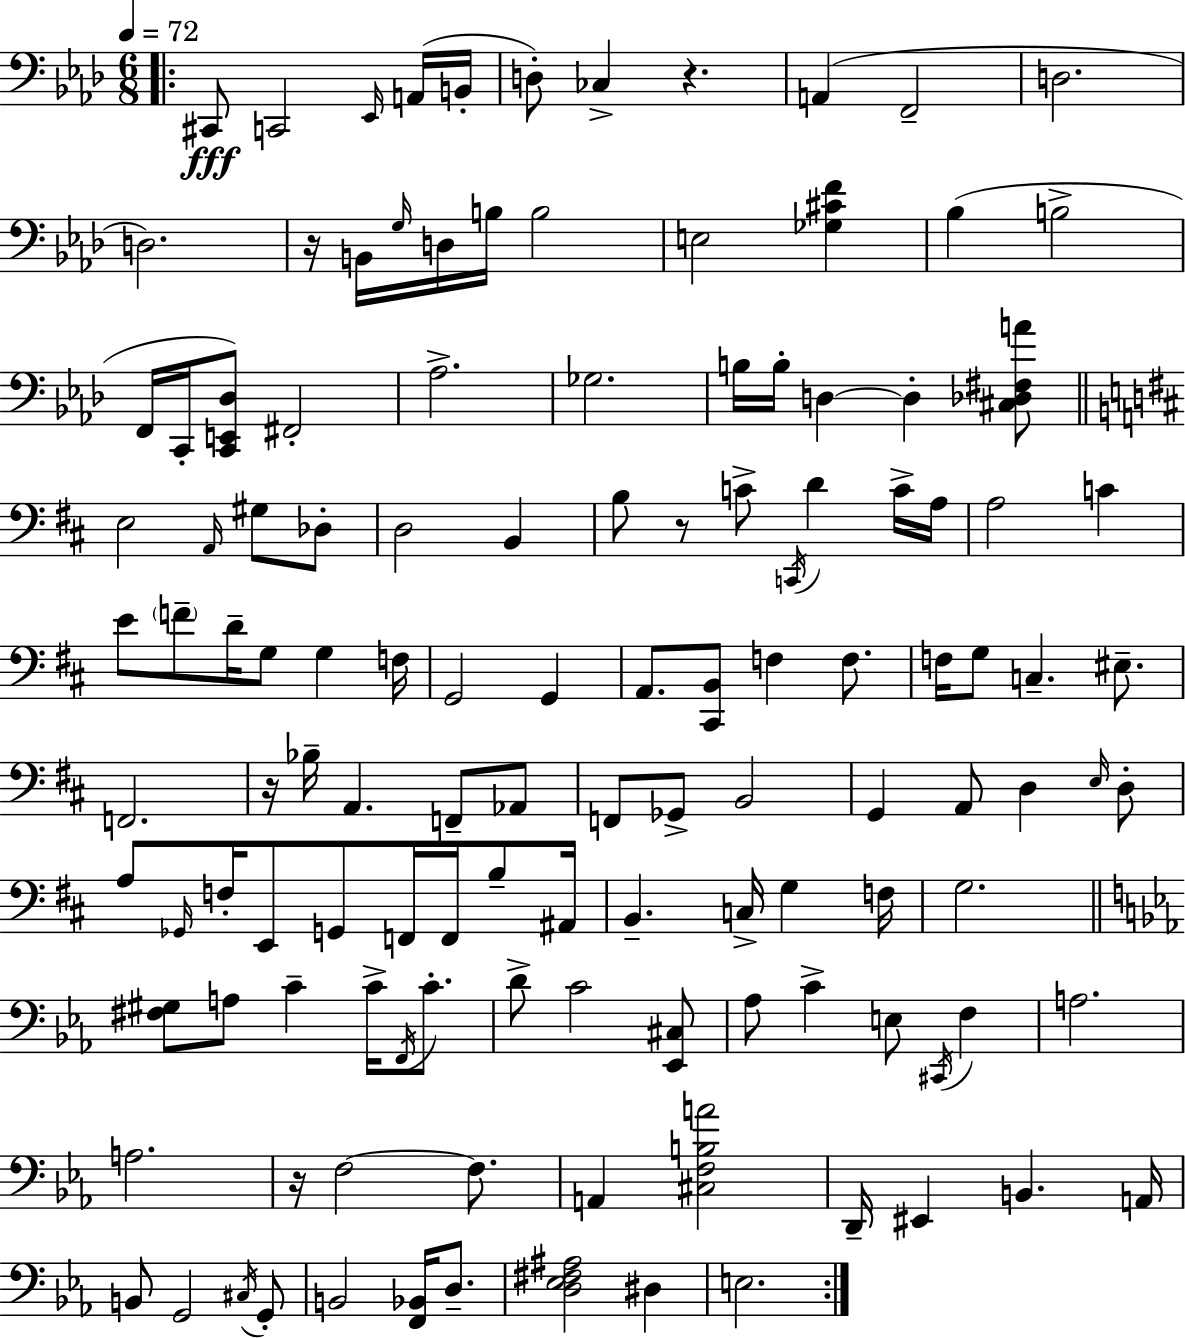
X:1
T:
M:6/8
L:1/8
Q:1/4=72
K:Ab clef=bass
|: !fff!^C,, =C,,4 {E,,/2} (=A,,/2 .=B,,/2 | .=D,) !accent!_C,2 z3 | (=A,,2 !tenuto!F,,4 | =D,6 |
=D,6) | z/2 =B,,/2 {G,/2} =D,/2 =B,/2 =B,4 | =E,4 [_G,^CF]2 | (B,2 !accent!=B,4 |
F,,/2 .C,,/2 [C,,=E,,D,]) .^F,,4 | !accent!A,6 | _G,6 | =B,/2 .=B,/2 =D,2- .=D,2 [^C,_D,^F,=A] ||
K:D clef=bass
E,4 {A,,/2} ^G, ._D, | D,4 B,,2 | B, z !accent!=C {/=C,,/2} D2 !accent!=C/2 A,/2 | A,4 =C2 |
E !tenuto!=F !tenuto!D/2 G, G,2 =F,/2 | G,,4 G,,2 | A,,3/2 [C,,B,,] =F,2 =F,3/2 | =F,/2 G, !tenuto!=C,3 !tenuto!^E,3/2 |
=F,,6 | z/2 !tenuto!_B,/2 A,,3 !tenuto!=F,, _A,, | =F,, !accent!_G,, B,,4 | G,,2 A,, D,2 {E,/2} .D, |
A, {_G,,/2} .=F,/2 E,, =G,, =F,,/2 =F,,/2 !tenuto!B, ^A,,/2 | !tenuto!B,,3 !accent!=C,/2 G,2 =F,/2 | G,6 ||
K:Eb clef=bass
[^F,^G,] =A, !tenuto!C2 !accent!C/2 {/=F,,/2} .C3/2 | !accent!D C4 [E,,^C,] | A, !accent!C2 =E, {/^C,,/2} F,2 | =A,6 |
=A,6 | z/2 F,4- F,3/2 | =A,,2 [^C,F,=B,=A]4 | !tenuto!D,,/2 ^E,,2 =B,,3 =A,,/2 |
=B,, G,,4 {/^C,/2} .G,, | =B,,4 [F,,_B,,]/2 !tenuto!D,3/2 | [D,E,^F,^A,]4 ^D,2 | =E,6 :|